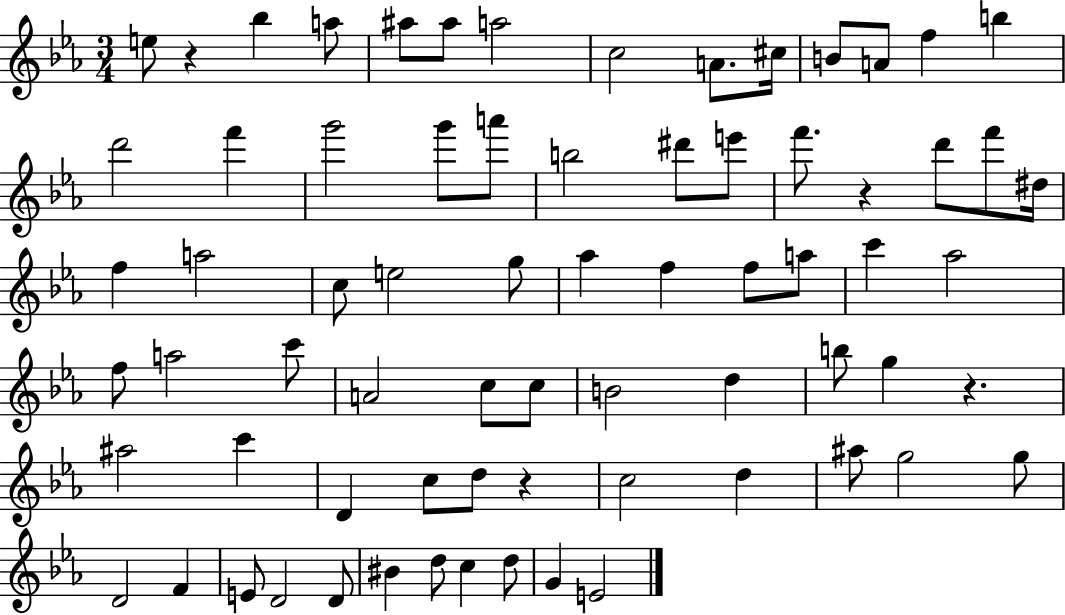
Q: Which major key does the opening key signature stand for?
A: Eb major